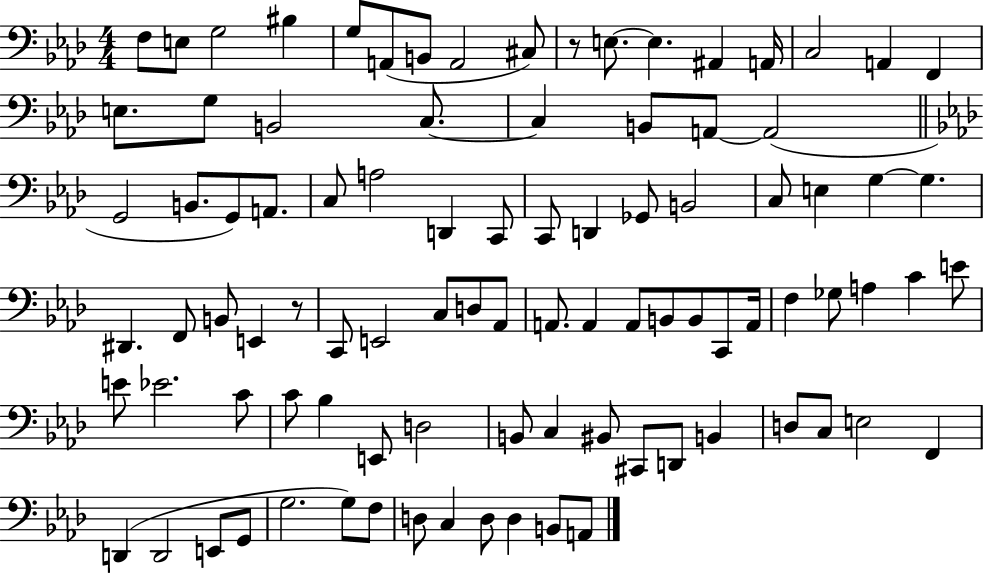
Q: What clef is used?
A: bass